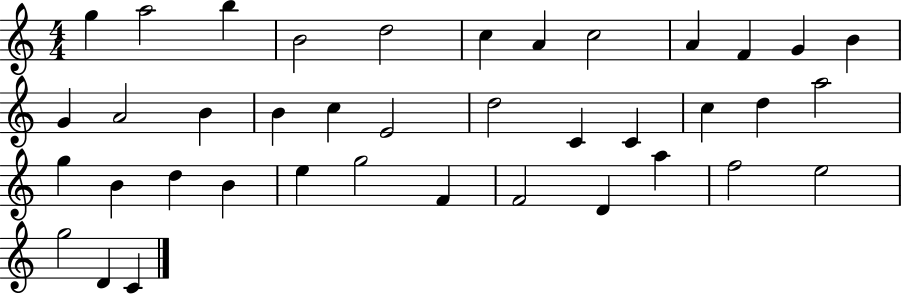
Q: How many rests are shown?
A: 0